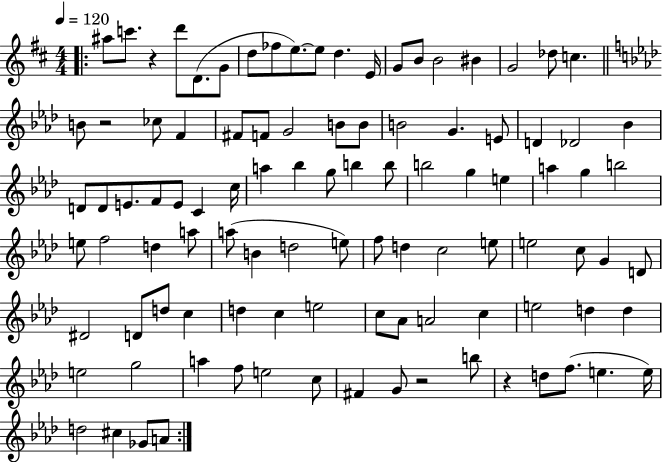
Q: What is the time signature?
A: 4/4